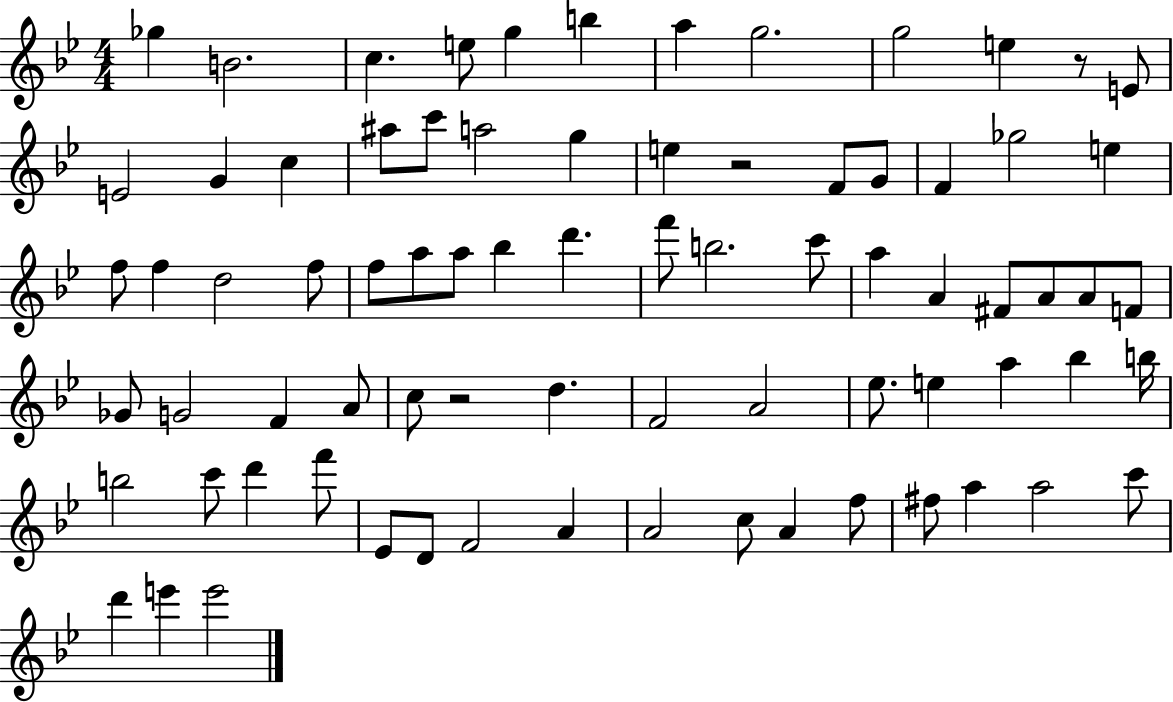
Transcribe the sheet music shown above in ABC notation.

X:1
T:
M:4/4
L:1/8
K:Bb
_g2 =B6 | c3 =e g2 =b2 | a2 g6 | g4 =e2 z =E |
=E4 G2 c2 | ^a c' =a4 g2 | =e2 z4 F G | F2 _g4 =e2 |
f f2 d4 f | f a a b2 d'3 | f' =b6 c' | a2 A2 ^F A A =F |
_G =G4 F2 A | c z4 d3 | F4 A4 | e3/2 =e2 a2 b2 =b/2 |
=b4 c' d'2 f' | E D F4 A2 | A4 c A2 f | ^f a2 a4 c' |
d'2 =e'2 =e'4 |]